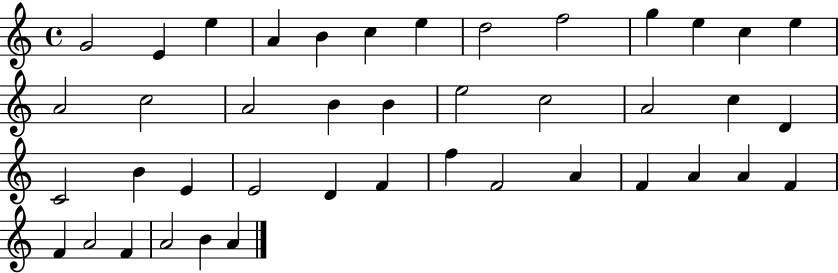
{
  \clef treble
  \time 4/4
  \defaultTimeSignature
  \key c \major
  g'2 e'4 e''4 | a'4 b'4 c''4 e''4 | d''2 f''2 | g''4 e''4 c''4 e''4 | \break a'2 c''2 | a'2 b'4 b'4 | e''2 c''2 | a'2 c''4 d'4 | \break c'2 b'4 e'4 | e'2 d'4 f'4 | f''4 f'2 a'4 | f'4 a'4 a'4 f'4 | \break f'4 a'2 f'4 | a'2 b'4 a'4 | \bar "|."
}